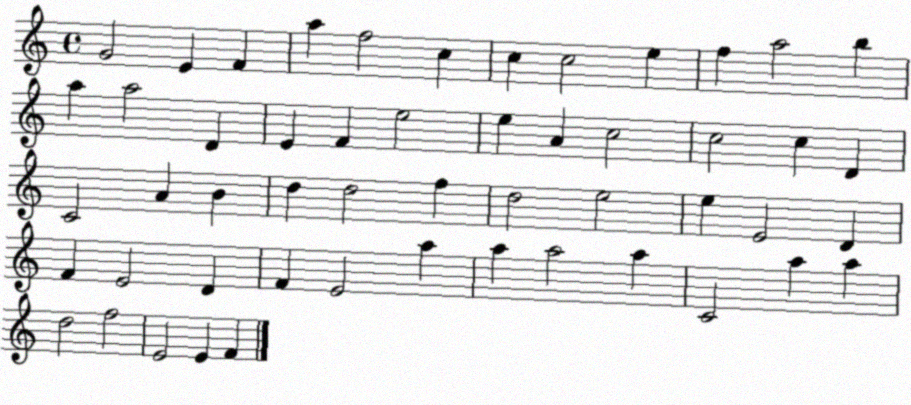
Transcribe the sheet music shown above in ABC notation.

X:1
T:
M:C
L:1/8
K:C
G4 E2 F2 | a2 f4 c2 | c2 c4 e2 | f2 a4 b2 |
a2 a4 D2 | E2 F2 e4 | e2 A2 c4 | c4 c2 D2 |
C4 A2 B2 | d2 d4 f2 | d4 e4 | e2 E4 D2 |
F2 E4 D2 | F2 E4 a2 | a2 a4 a2 | C4 a2 a2 |
d4 f4 | E4 E2 F2 |]